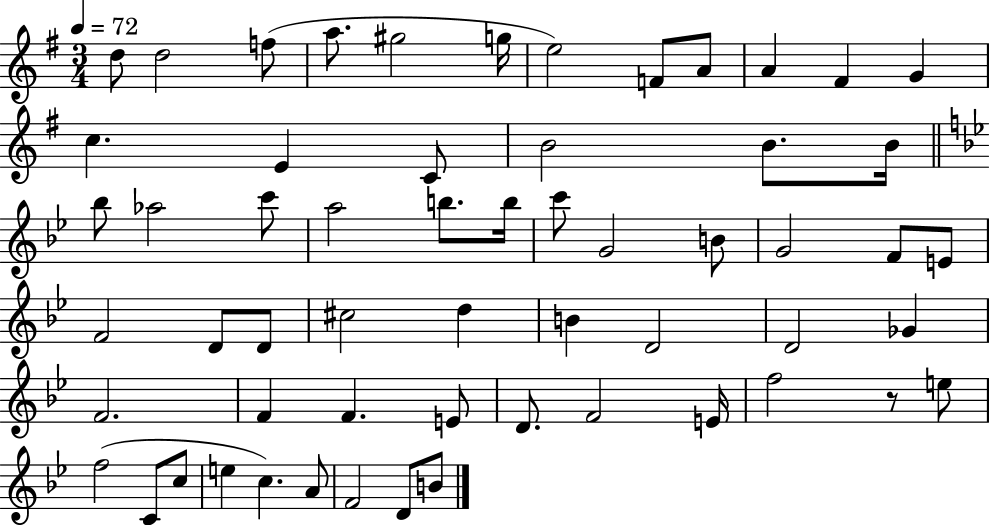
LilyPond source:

{
  \clef treble
  \numericTimeSignature
  \time 3/4
  \key g \major
  \tempo 4 = 72
  d''8 d''2 f''8( | a''8. gis''2 g''16 | e''2) f'8 a'8 | a'4 fis'4 g'4 | \break c''4. e'4 c'8 | b'2 b'8. b'16 | \bar "||" \break \key g \minor bes''8 aes''2 c'''8 | a''2 b''8. b''16 | c'''8 g'2 b'8 | g'2 f'8 e'8 | \break f'2 d'8 d'8 | cis''2 d''4 | b'4 d'2 | d'2 ges'4 | \break f'2. | f'4 f'4. e'8 | d'8. f'2 e'16 | f''2 r8 e''8 | \break f''2( c'8 c''8 | e''4 c''4.) a'8 | f'2 d'8 b'8 | \bar "|."
}